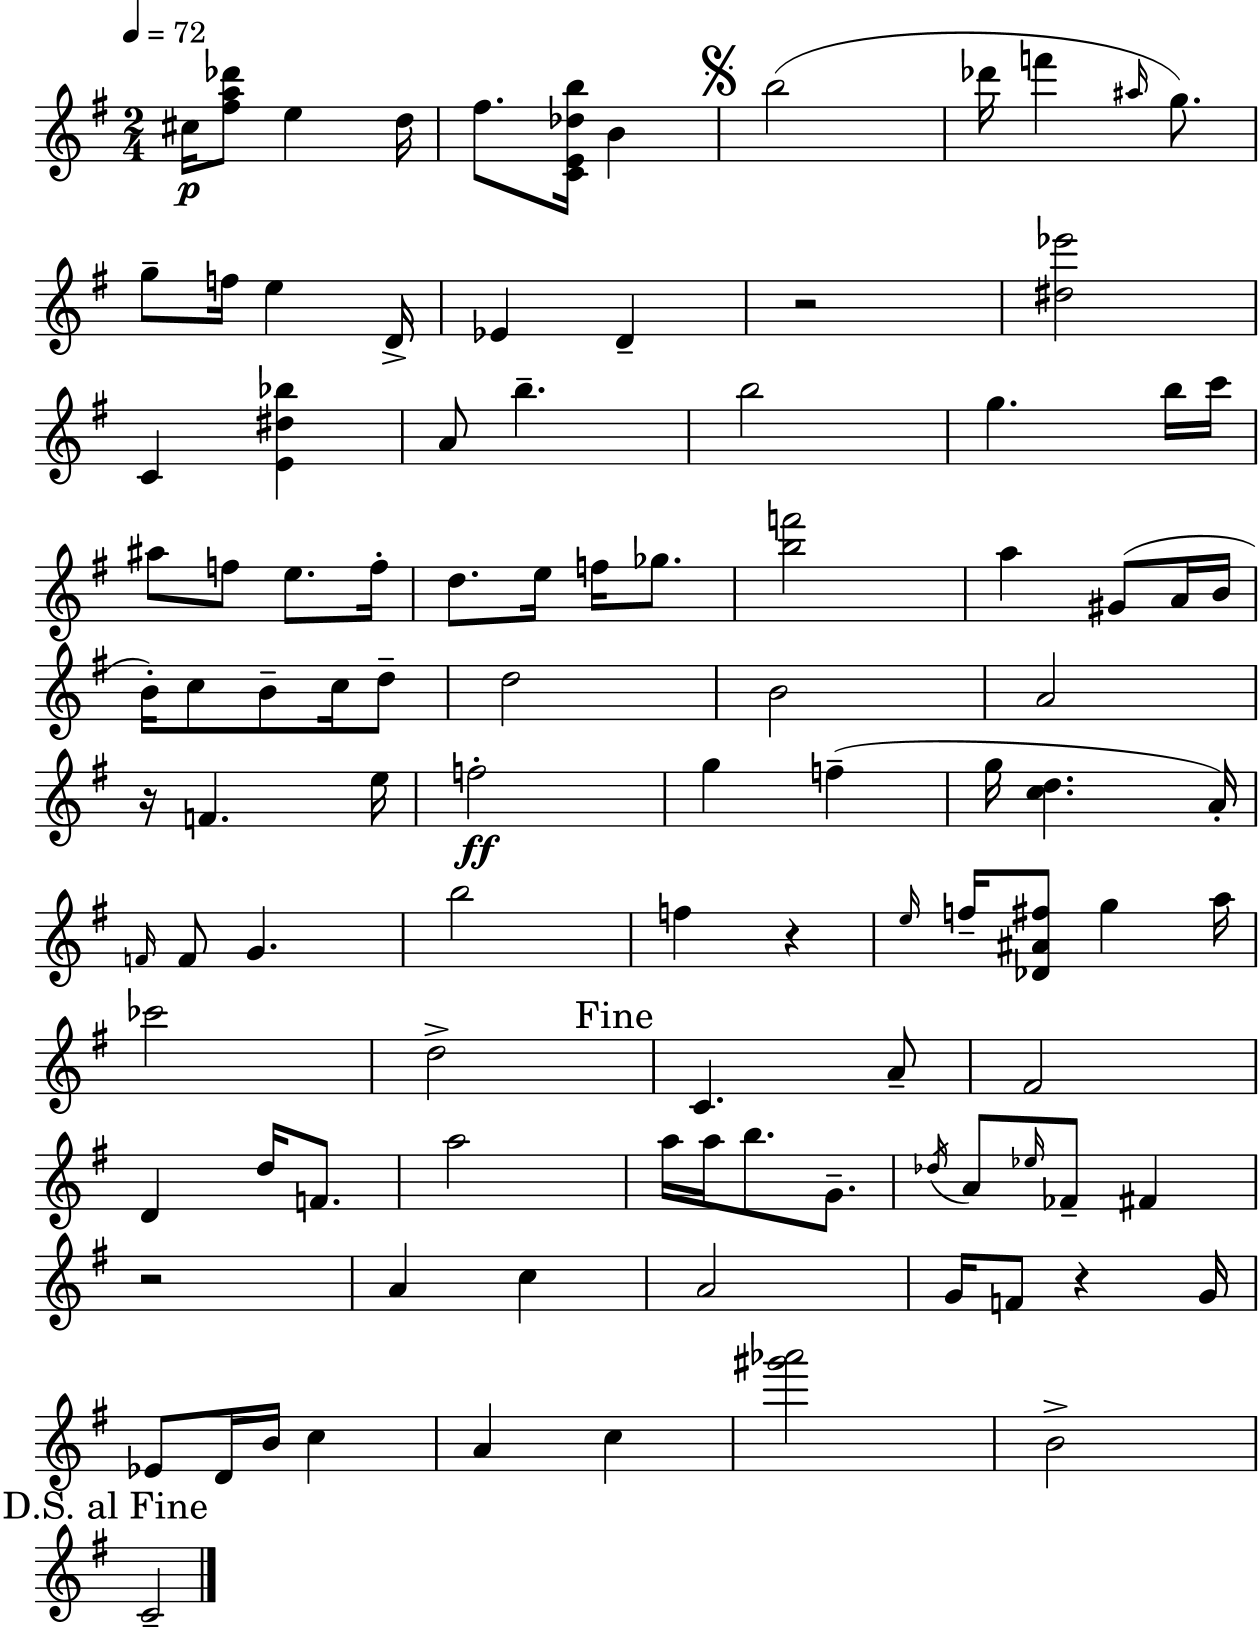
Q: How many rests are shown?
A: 5